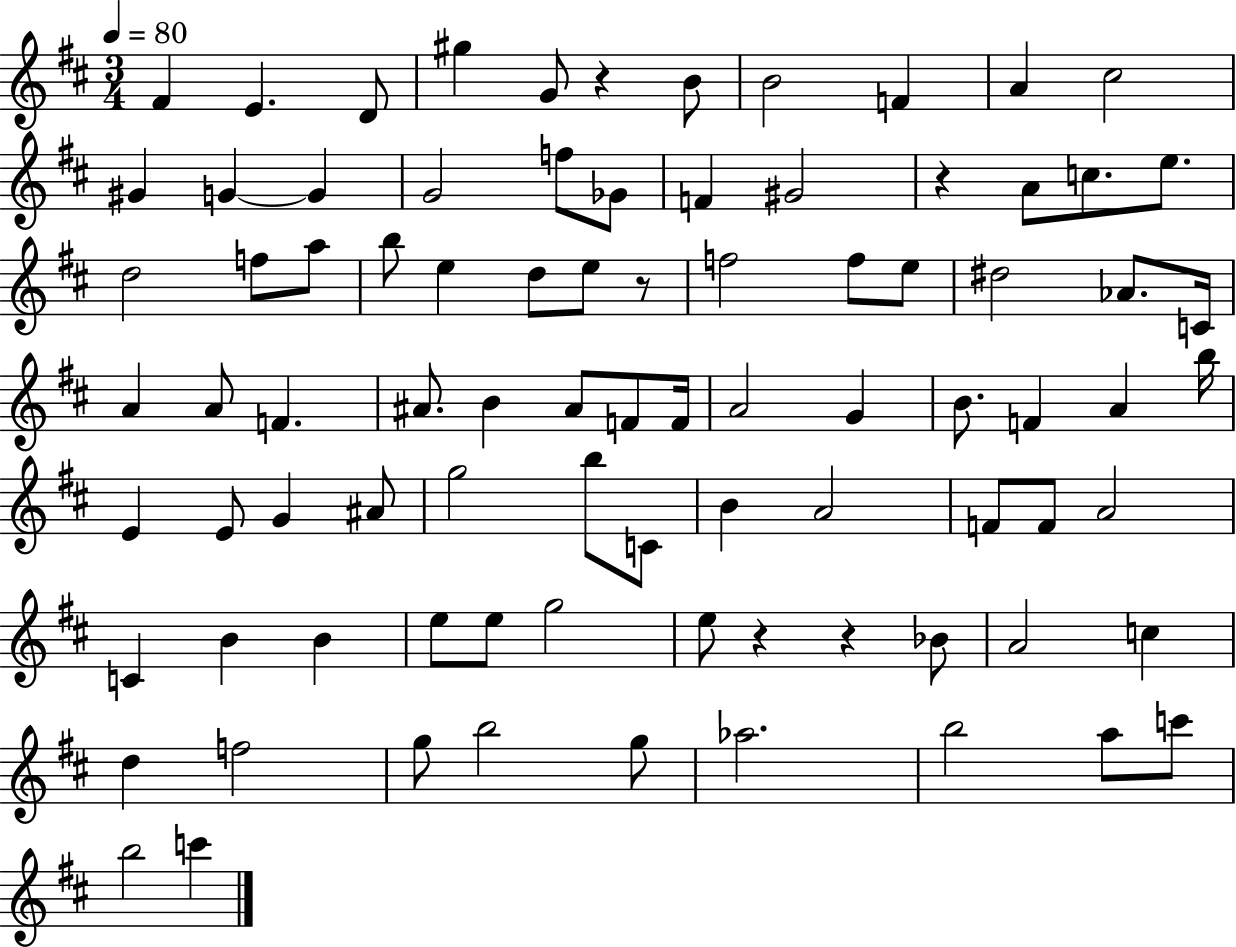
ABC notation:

X:1
T:
M:3/4
L:1/8
Q:1/4=80
K:D
F2 E3 D | ^g2 =G z2 B | B4 =F2 | A2 c4 |
^G2 =G2- =G2 | G4 =f _G | =F2 ^G4 | z2 A =c3/2 e3/2 |
d4 =f a | b e2 d e z | =f4 =f e | ^d4 _A3/2 =C/2 |
A2 A =F3 | ^A3/2 B2 ^A =F =F/2 | A4 G2 | B3/2 =F2 A2 b/2 |
E2 E G2 ^A | g4 b =C | B2 A4 | =F =F A4 |
=C2 B2 B2 | e e g4 | e z2 z2 _B | A4 =c2 |
d2 =f4 | g b4 g | _a6 | b4 a =c' |
b4 =c'2 |]